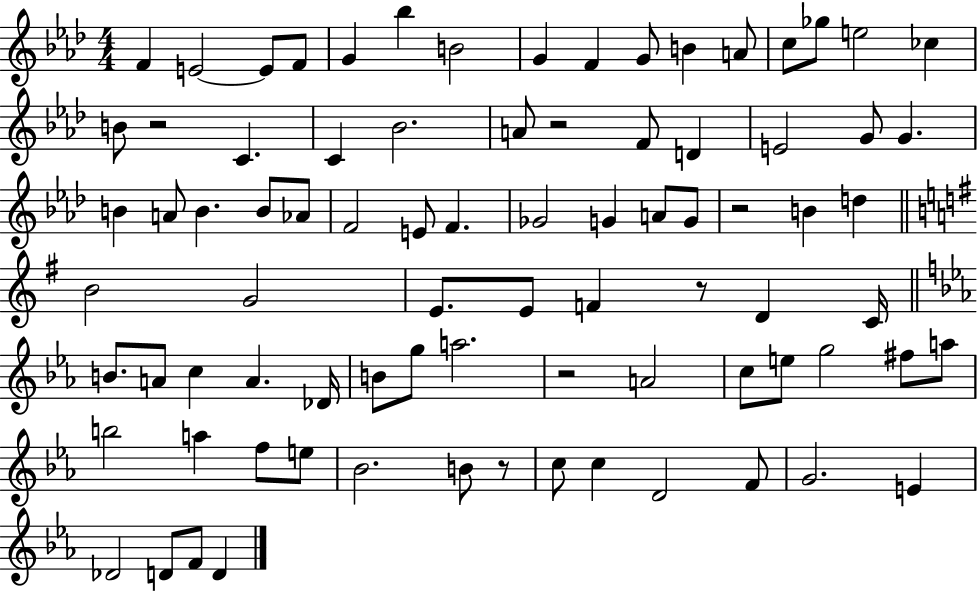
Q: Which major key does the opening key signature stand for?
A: Ab major